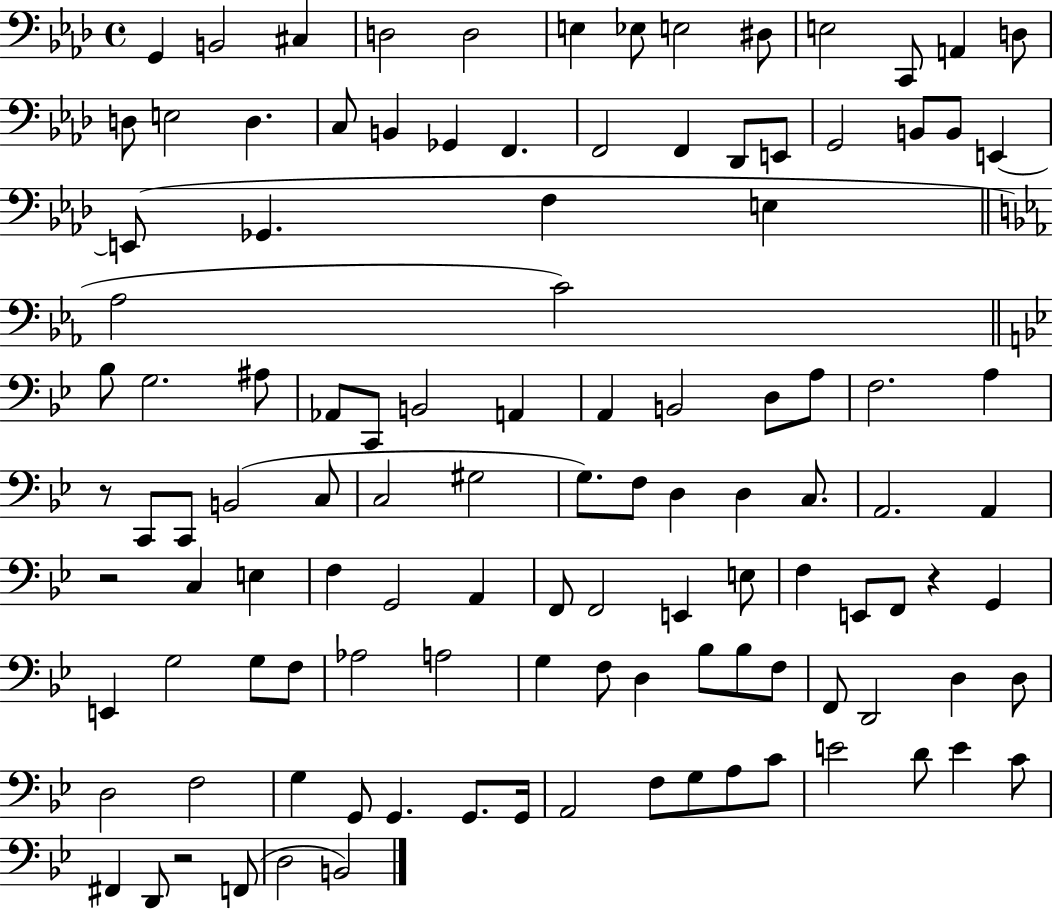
{
  \clef bass
  \time 4/4
  \defaultTimeSignature
  \key aes \major
  g,4 b,2 cis4 | d2 d2 | e4 ees8 e2 dis8 | e2 c,8 a,4 d8 | \break d8 e2 d4. | c8 b,4 ges,4 f,4. | f,2 f,4 des,8 e,8 | g,2 b,8 b,8 e,4~ | \break e,8( ges,4. f4 e4 | \bar "||" \break \key ees \major aes2 c'2) | \bar "||" \break \key bes \major bes8 g2. ais8 | aes,8 c,8 b,2 a,4 | a,4 b,2 d8 a8 | f2. a4 | \break r8 c,8 c,8 b,2( c8 | c2 gis2 | g8.) f8 d4 d4 c8. | a,2. a,4 | \break r2 c4 e4 | f4 g,2 a,4 | f,8 f,2 e,4 e8 | f4 e,8 f,8 r4 g,4 | \break e,4 g2 g8 f8 | aes2 a2 | g4 f8 d4 bes8 bes8 f8 | f,8 d,2 d4 d8 | \break d2 f2 | g4 g,8 g,4. g,8. g,16 | a,2 f8 g8 a8 c'8 | e'2 d'8 e'4 c'8 | \break fis,4 d,8 r2 f,8( | d2 b,2) | \bar "|."
}